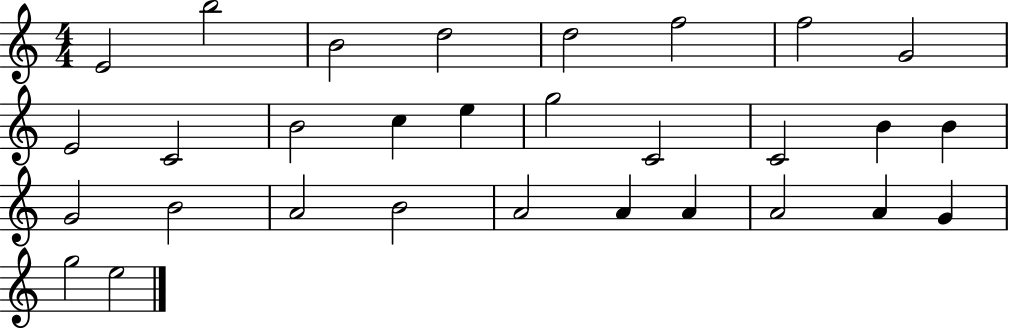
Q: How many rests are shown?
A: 0